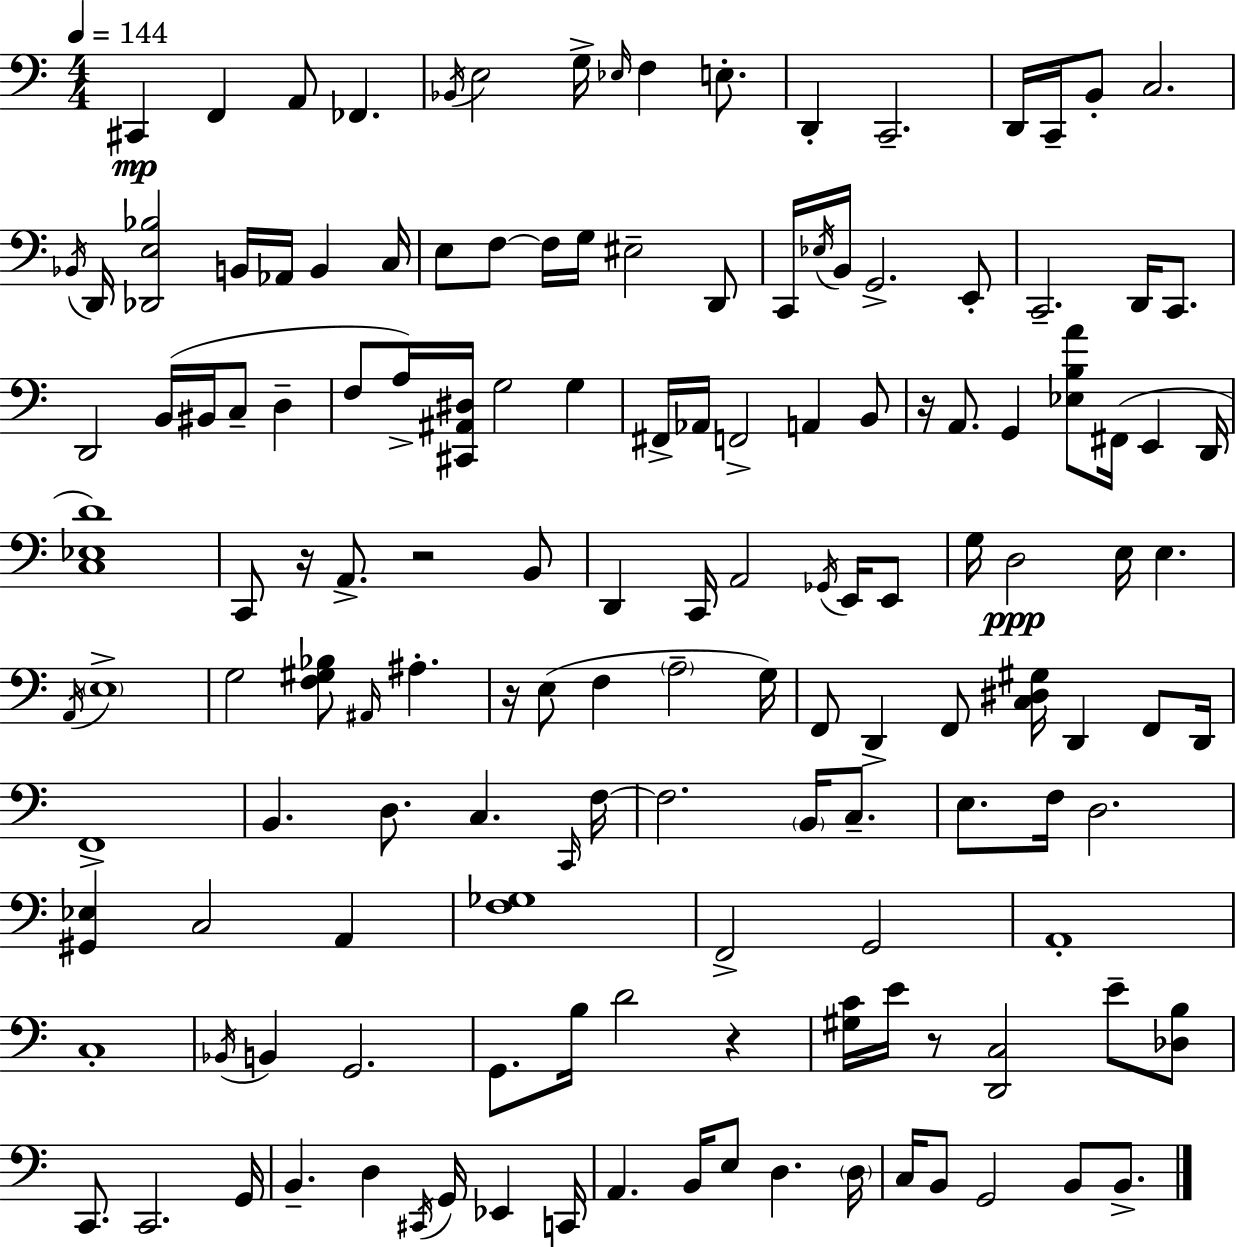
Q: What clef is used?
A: bass